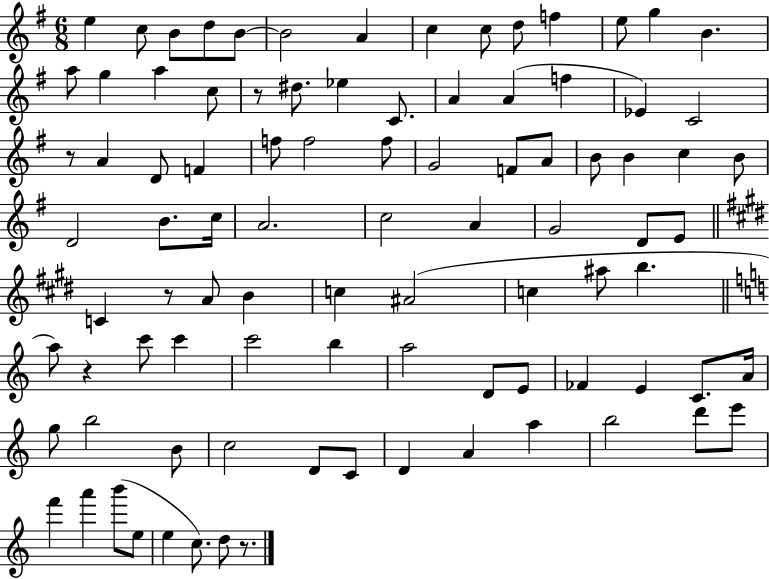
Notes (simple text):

E5/q C5/e B4/e D5/e B4/e B4/h A4/q C5/q C5/e D5/e F5/q E5/e G5/q B4/q. A5/e G5/q A5/q C5/e R/e D#5/e. Eb5/q C4/e. A4/q A4/q F5/q Eb4/q C4/h R/e A4/q D4/e F4/q F5/e F5/h F5/e G4/h F4/e A4/e B4/e B4/q C5/q B4/e D4/h B4/e. C5/s A4/h. C5/h A4/q G4/h D4/e E4/e C4/q R/e A4/e B4/q C5/q A#4/h C5/q A#5/e B5/q. A5/e R/q C6/e C6/q C6/h B5/q A5/h D4/e E4/e Fb4/q E4/q C4/e. A4/s G5/e B5/h B4/e C5/h D4/e C4/e D4/q A4/q A5/q B5/h D6/e E6/e F6/q A6/q B6/e E5/e E5/q C5/e. D5/e R/e.